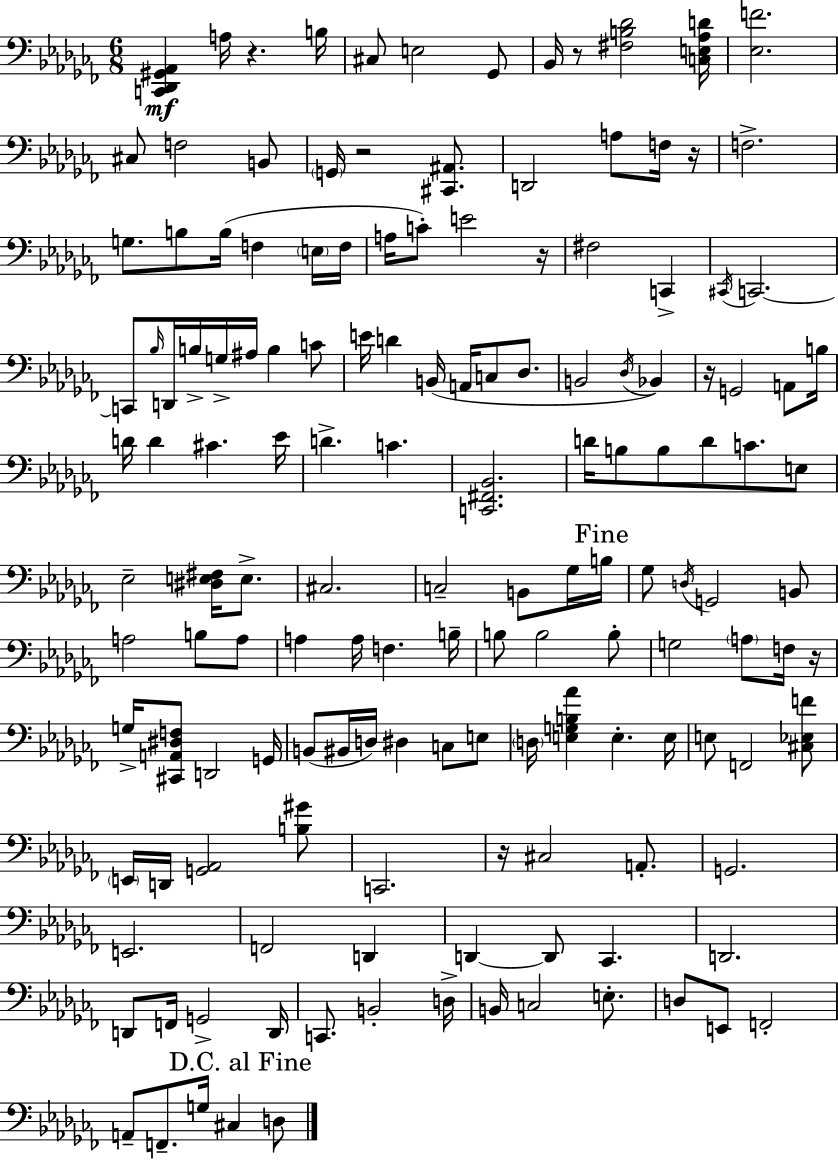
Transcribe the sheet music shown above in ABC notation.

X:1
T:
M:6/8
L:1/8
K:Abm clef=bass
!mf![=C,,D,,^G,,A,,]2 =A,/2 z3 =B,/2 | ^C, =E,4 G,, | B,,/2 z [^F,=B,D]4 [=C,=E,A,=D]/2 | [E,=F]6 |
^C, =F,4 =B,, | =G,,/2 z4 [^C,,^A,,]3/2 | =D,,4 =A, =F,/2 z/2 | !accent!=F,6 |
=G,3/2 =B, (=B,/2 =F,2 =E,/2 =F,/2 | =A,/2 .=C) =E4 z/2 | ^F,4 !accent!=C,,2 | {/^C,,/2} =C,,6- |
=C,, {B,/2} =D,,/2 !accent!=B,/2 !accent!=G,/2 ^A,/2 =B,2 =C | =E/2 =D2 (=B,,/2 =A,,/2 =C, _D,3/2 | =B,,4 {/D,/2} _B,,2) | z/2 =G,,4 =A,, =B,/2 |
=D/2 =D2 ^C3 E/2 | !accent!=D3 =C3 | [=C,,^F,,B,,]6 | =D/2 =B, =B, =D =C3/2 =E, |
!tenuto!E,4 [^D,=E,^F,]/2 !accent!=E,3/2 | ^C,6 | !tenuto!=C,4 =B,, G,/2 =B,/2 "^Fine"| G, {/=D,/2} =G,,4 =B,, |
=A,4 =B, =A, | =A,2 =A,/2 =F,3 !tenuto!=B,/2 | =B, =B,4 .=B, | =G,4 =A, =F,/2 z/2 |
!accent!=G,/2 [^C,,=A,,^D,=F,] =D,,4 =G,,/2 | (=B,, ^B,,/2 =D,/2) ^D,2 =C, =E, | =D,/2 [=E,=G,=B,A]2 .=E,3 =E,/2 | =E, =F,,4 [^C,_E,=F] |
=E,,/2 =D,,/2 [=G,,A,,]4 [=B,^G] | =C,,6 | z/2 ^C,4 .=A,,3/2 | =G,,6 |
=E,,6 | =F,,4 =D,,2 | =D,,2- =D,, C,,3 | =D,,6 |
=D,, =F,,/2 !accent!=G,,4 =D,,/2 | =C,,3/2 .=B,,4 !accent!=D,/2 | =B,,/2 =C,4 .=E,3/2 | =D, =E,, .=F,,4 |
!tenuto!=A,, !tenuto!=F,,3/2 =G,/2 ^C,2 =D, "^D.C. al Fine"|]